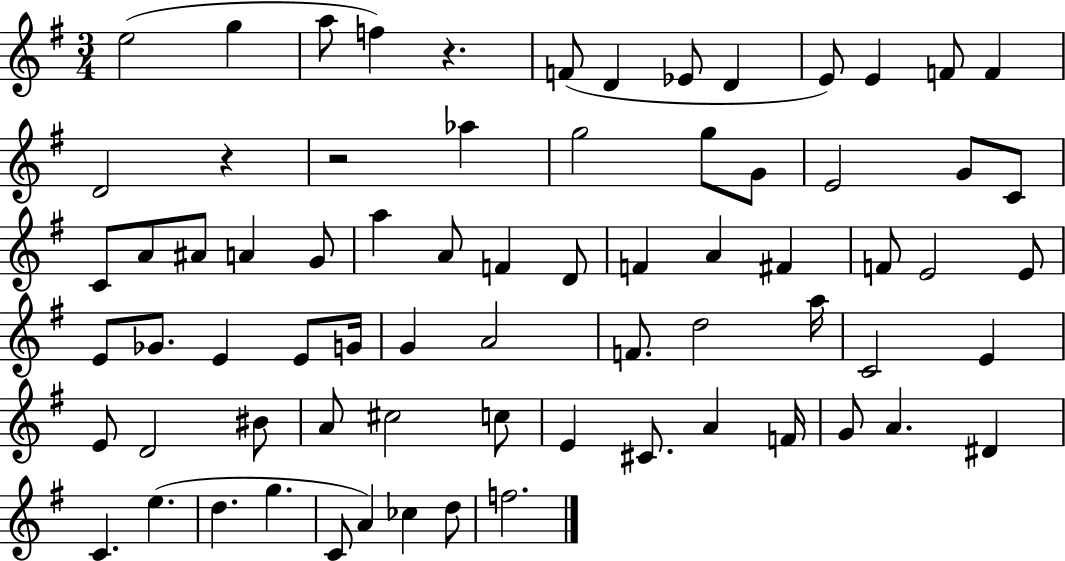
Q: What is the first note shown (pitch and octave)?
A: E5